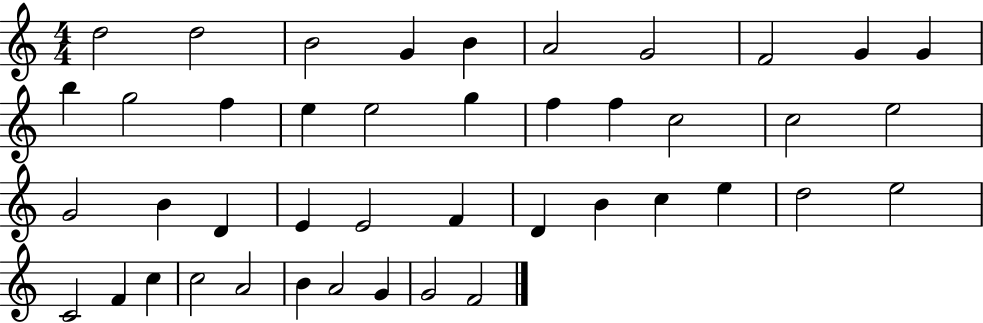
X:1
T:
M:4/4
L:1/8
K:C
d4 d4 | B4 G2 B2 | A4 G4 | F4 G2 G2 |
b2 g4 f2 | e2 e4 g2 | f2 f2 c4 | c4 e4 |
G4 B2 D2 | E2 E4 F2 | D2 B2 c2 e2 | d4 e4 |
C4 F2 c2 | c4 A4 | B2 A4 G2 | G4 F4 |]